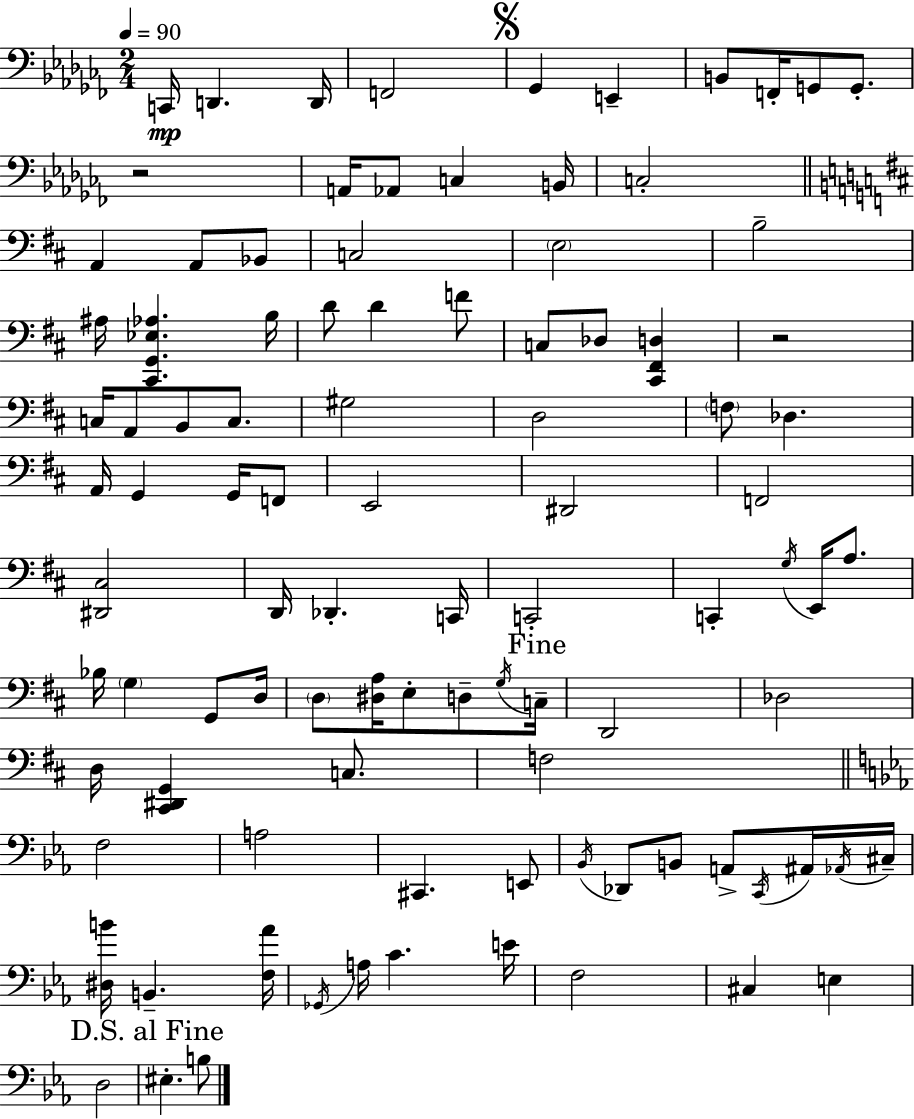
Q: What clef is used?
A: bass